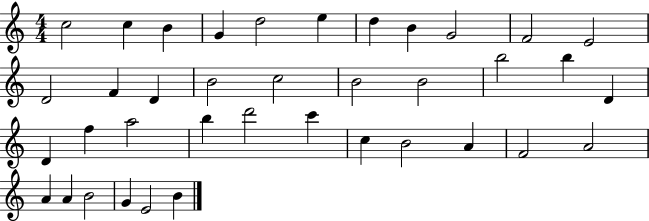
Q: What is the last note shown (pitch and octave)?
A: B4